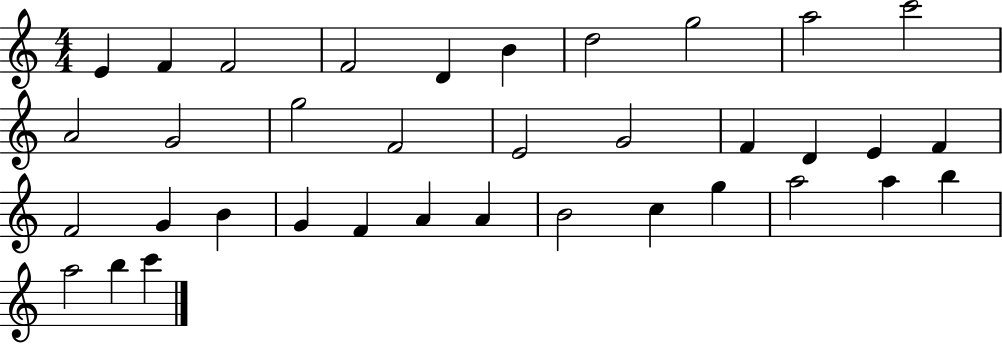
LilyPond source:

{
  \clef treble
  \numericTimeSignature
  \time 4/4
  \key c \major
  e'4 f'4 f'2 | f'2 d'4 b'4 | d''2 g''2 | a''2 c'''2 | \break a'2 g'2 | g''2 f'2 | e'2 g'2 | f'4 d'4 e'4 f'4 | \break f'2 g'4 b'4 | g'4 f'4 a'4 a'4 | b'2 c''4 g''4 | a''2 a''4 b''4 | \break a''2 b''4 c'''4 | \bar "|."
}